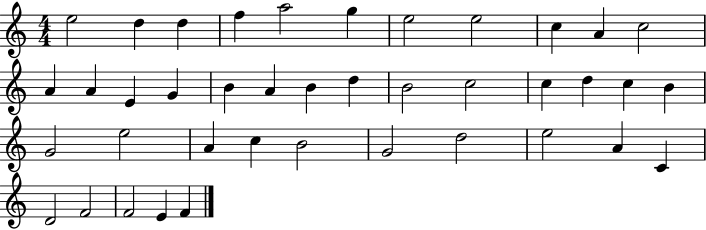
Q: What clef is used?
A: treble